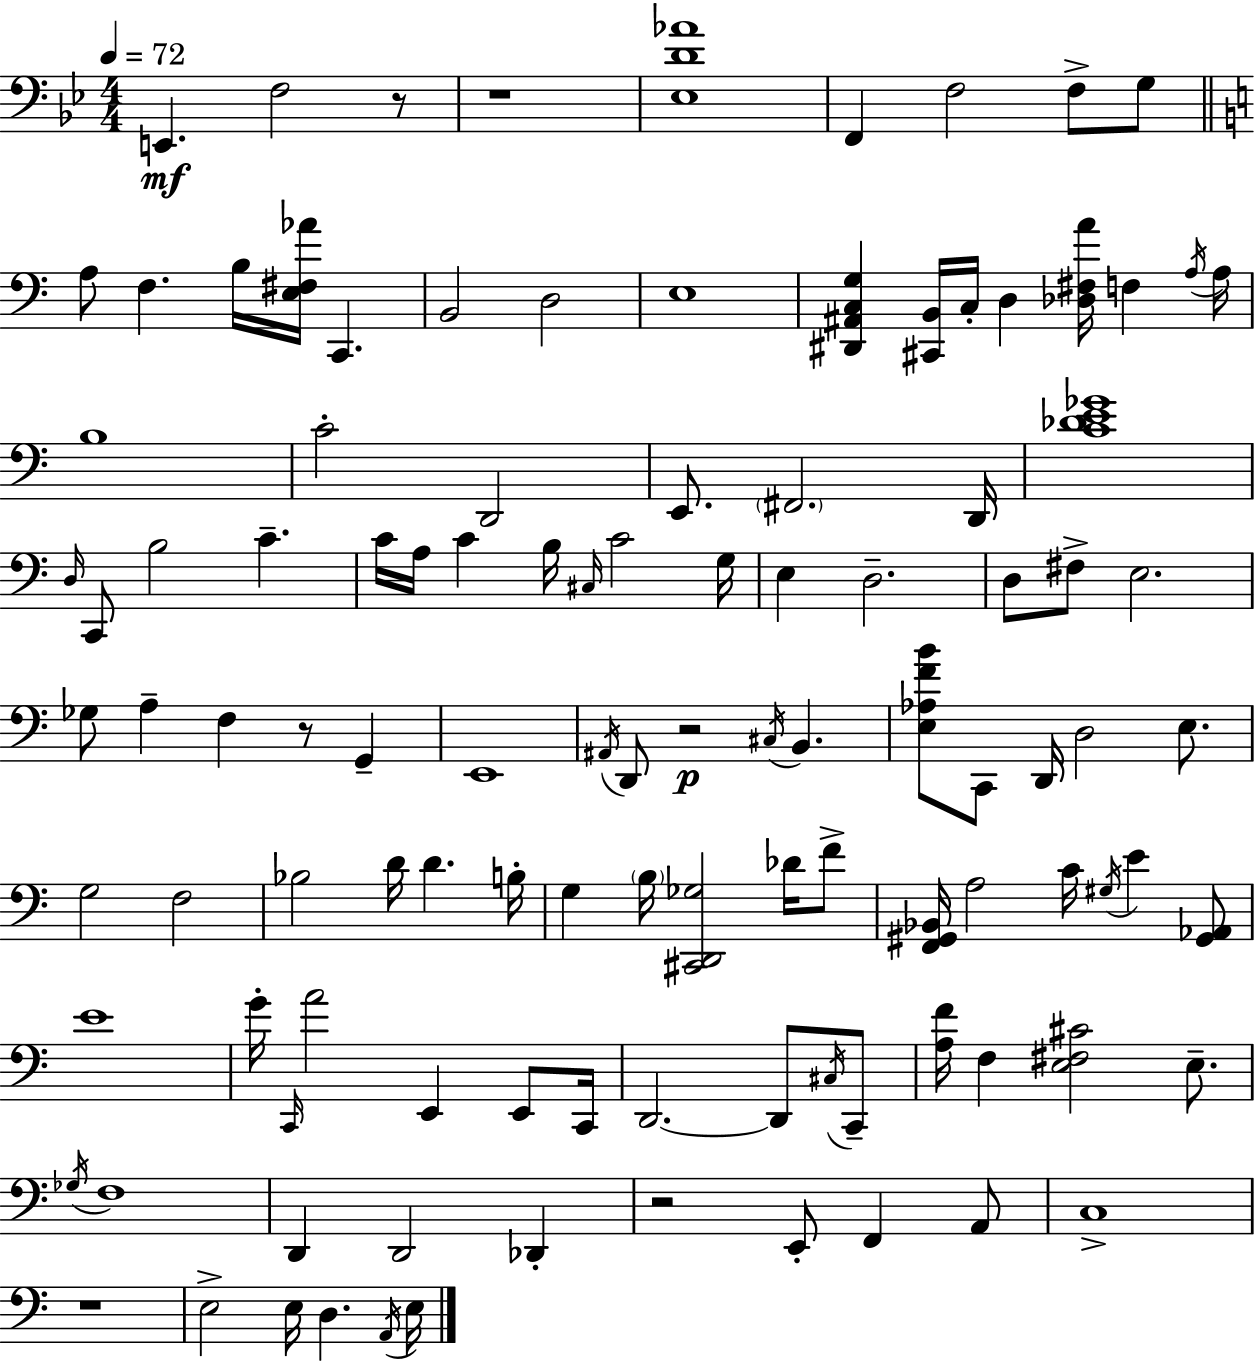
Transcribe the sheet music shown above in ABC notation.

X:1
T:
M:4/4
L:1/8
Q:1/4=72
K:Bb clef=bass
!mf!=E,,3 F,4 z | z8 | [E,D_A]8 | F,,2 F,4 !accent!F, G, ||
K:C clef=bass
A, F,3 B,/2 [E,^F,_A]/2 C,,3 | B,,4 D,4 | E,8 | [^D,,^A,,C,G,]2 [^C,,B,,]/2 .=C,/2 =D,2 [_D,^F,=A]/2 =F,2 {/=A,/2} =A,/2 |
B,8 | .C4 D,,4 | E,,3/2 ^F,,6 D,,/2 | [C_DE_G]8 |
{D,/2} C,, B,4 !tenuto!C3 | C/2 A,/2 C2 B,/2 {^C,/2} =C4 G,/2 | E,2 !tenuto!D,6 | D, !accent!^F, E,6 |
_G, !tenuto!A,2 F,2 z !tenuto!=G,,2 | E,,8 | {/^A,,/2} D,, !p!z4 {/^C,/2} B,,3 | [E,_A,FB] C,, D,,/2 D,4 E,3/2 |
G,4 F,4 | _B,4 D/2 D3 .=B,/2 | G,2 B,/2 [^C,,D,,_G,]4 _D/2 !accent!F | [F,,^G,,_B,,]/2 A,4 C/2 {/^G,/2} E2 [^G,,_A,,] |
E8 | .G/2 {C,,/2} A4 E,,2 E,, C,,/2 | D,,6- D,, {/^C,/2} !tenuto!=C,, | [A,F]/2 F,2 [E,^F,^C]4 !tenuto!E,3/2 |
{/_G,/2} F,8 | D,,2 D,,4 ._D,,2 | z4 .E,, F,,2 A,, | !accent!C,8 |
z8 | !accent!E,4 E,/2 D,3 {/A,,/2} E,/2 |]